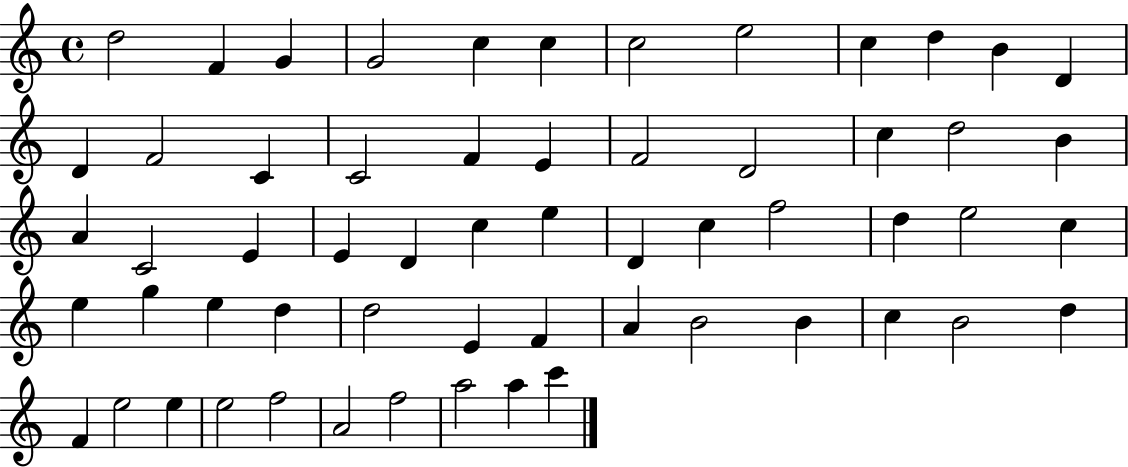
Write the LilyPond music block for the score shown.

{
  \clef treble
  \time 4/4
  \defaultTimeSignature
  \key c \major
  d''2 f'4 g'4 | g'2 c''4 c''4 | c''2 e''2 | c''4 d''4 b'4 d'4 | \break d'4 f'2 c'4 | c'2 f'4 e'4 | f'2 d'2 | c''4 d''2 b'4 | \break a'4 c'2 e'4 | e'4 d'4 c''4 e''4 | d'4 c''4 f''2 | d''4 e''2 c''4 | \break e''4 g''4 e''4 d''4 | d''2 e'4 f'4 | a'4 b'2 b'4 | c''4 b'2 d''4 | \break f'4 e''2 e''4 | e''2 f''2 | a'2 f''2 | a''2 a''4 c'''4 | \break \bar "|."
}